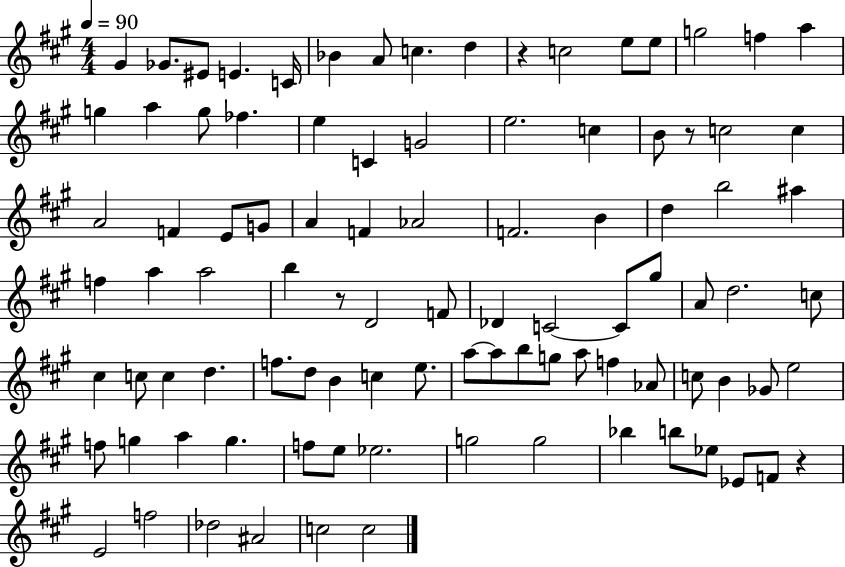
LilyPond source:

{
  \clef treble
  \numericTimeSignature
  \time 4/4
  \key a \major
  \tempo 4 = 90
  gis'4 ges'8. eis'8 e'4. c'16 | bes'4 a'8 c''4. d''4 | r4 c''2 e''8 e''8 | g''2 f''4 a''4 | \break g''4 a''4 g''8 fes''4. | e''4 c'4 g'2 | e''2. c''4 | b'8 r8 c''2 c''4 | \break a'2 f'4 e'8 g'8 | a'4 f'4 aes'2 | f'2. b'4 | d''4 b''2 ais''4 | \break f''4 a''4 a''2 | b''4 r8 d'2 f'8 | des'4 c'2~ c'8 gis''8 | a'8 d''2. c''8 | \break cis''4 c''8 c''4 d''4. | f''8. d''8 b'4 c''4 e''8. | a''8~ a''8 b''8 g''8 a''8 f''4 aes'8 | c''8 b'4 ges'8 e''2 | \break f''8 g''4 a''4 g''4. | f''8 e''8 ees''2. | g''2 g''2 | bes''4 b''8 ees''8 ees'8 f'8 r4 | \break e'2 f''2 | des''2 ais'2 | c''2 c''2 | \bar "|."
}